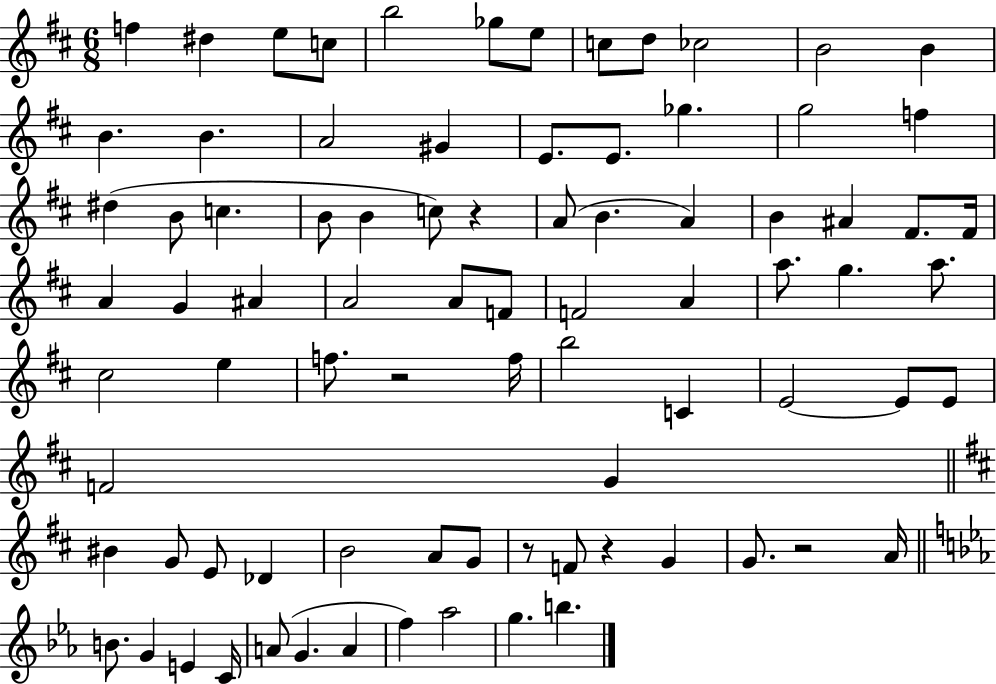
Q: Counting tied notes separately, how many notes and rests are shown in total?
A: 83